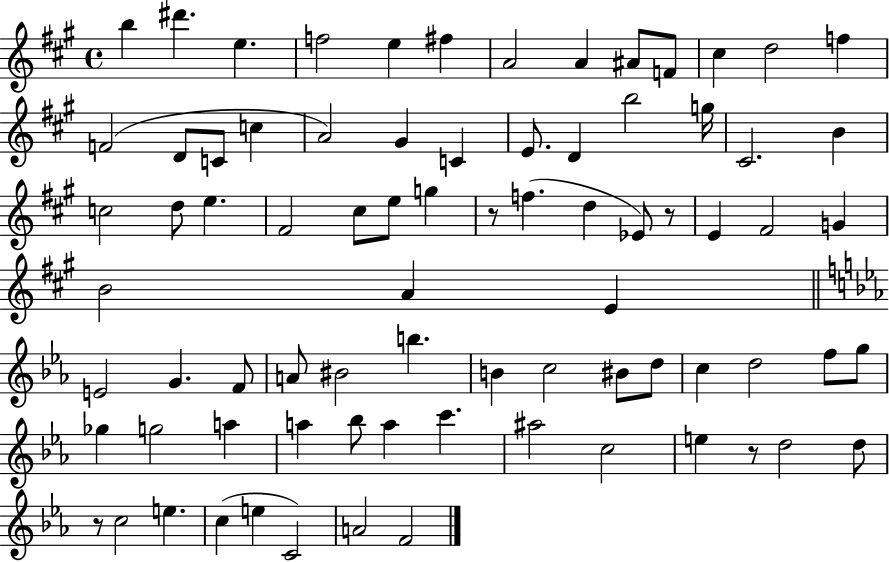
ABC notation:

X:1
T:
M:C
L:1/8
K:A
b2 ^d'3 e3 | =f4 e2 ^f2 | A4 A2 ^A =F | c2 d4 =f2 |
(=F4 D =C =c2 | A4) G2 =C2 | E3/2 D2 b4 =g/2 | C6 B2 |
=c4 d e3 | F4 c e =g2 | z (=f3 d2 _E) z | E2 F4 =G2 |
B4 A2 E2 ||
K:Eb
=E4 G3 F | =A ^B4 =b3 | =B2 c4 ^B d | c2 d4 f g |
_g2 =g4 =a2 | =a2 b =a2 c'3 | ^a4 c4 | =e2 z d4 d |
z c4 =e3 | (c2 =e2 C4) | =A4 F4 |]